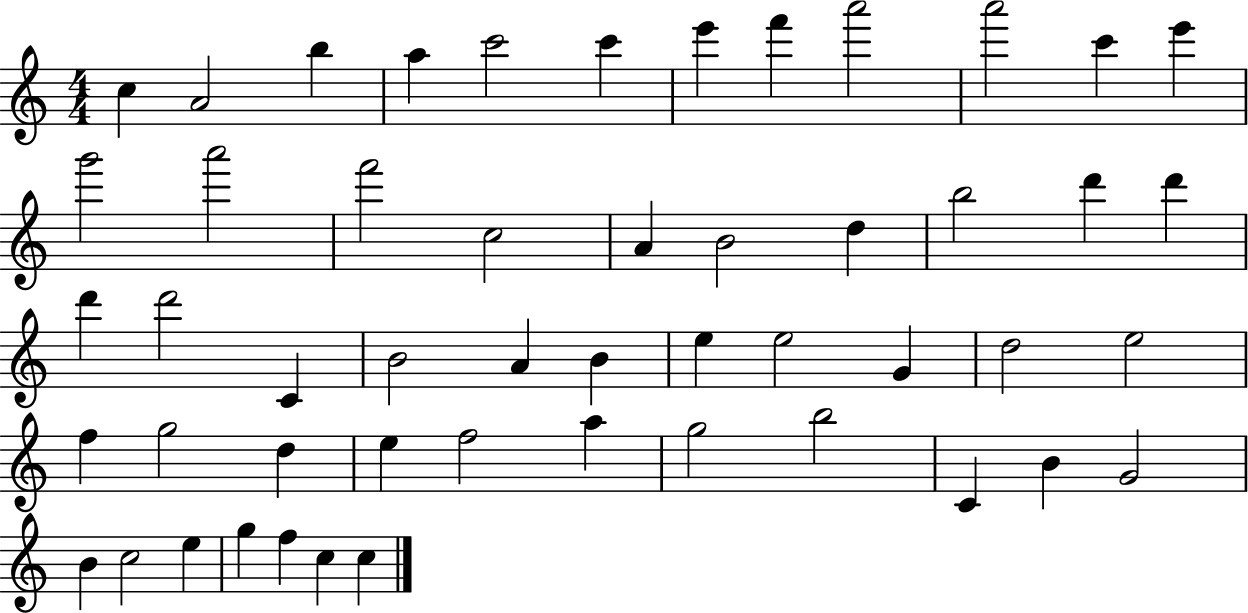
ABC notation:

X:1
T:
M:4/4
L:1/8
K:C
c2 A4 b2 | a2 c'4 c'2 | e'2 f'2 a'4 | a'4 c'2 e'2 |
g'4 a'4 | f'4 c4 | A2 B4 d2 | b4 d'2 d'2 |
d'2 d'4 C2 | B4 A2 B2 | e2 e4 G2 | d4 e4 |
f2 g4 d2 | e2 f4 a2 | g4 b4 | C2 B2 G4 |
B2 c4 e2 | g2 f2 c2 c2 |]